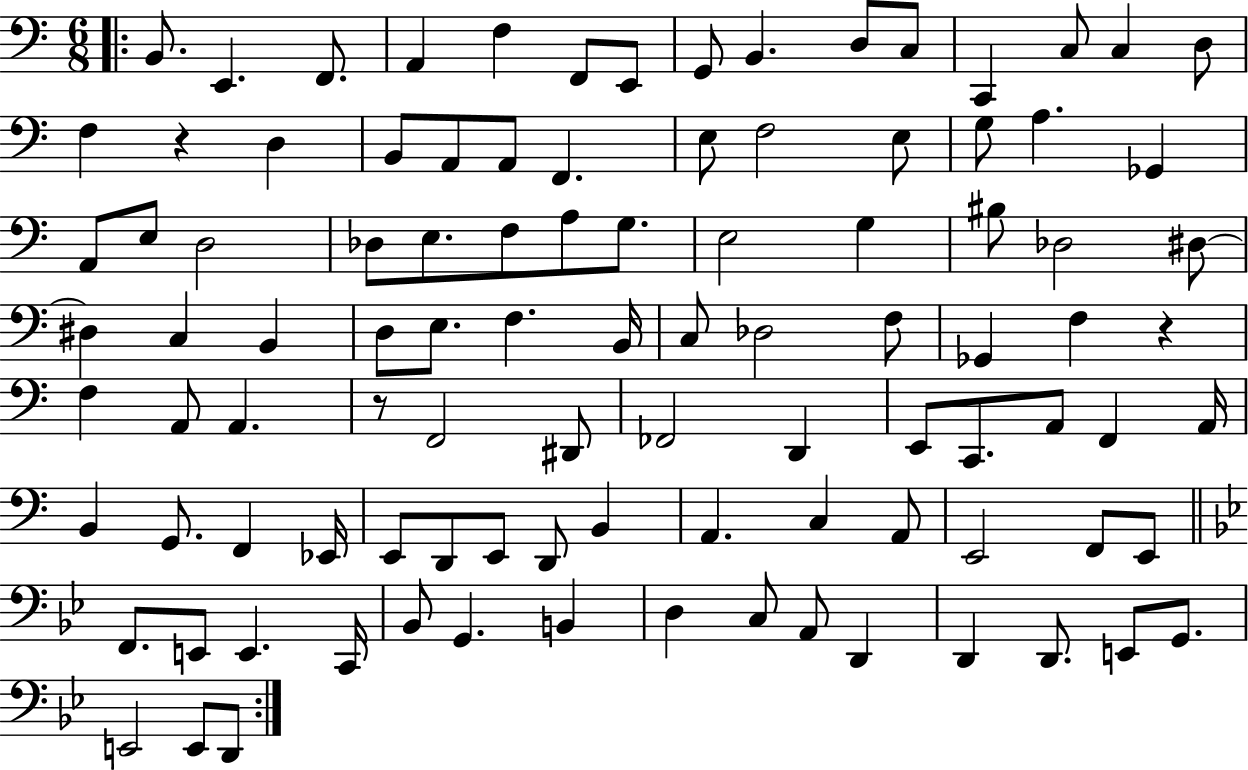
{
  \clef bass
  \numericTimeSignature
  \time 6/8
  \key c \major
  \repeat volta 2 { \bar ".|:" b,8. e,4. f,8. | a,4 f4 f,8 e,8 | g,8 b,4. d8 c8 | c,4 c8 c4 d8 | \break f4 r4 d4 | b,8 a,8 a,8 f,4. | e8 f2 e8 | g8 a4. ges,4 | \break a,8 e8 d2 | des8 e8. f8 a8 g8. | e2 g4 | bis8 des2 dis8~ | \break dis4 c4 b,4 | d8 e8. f4. b,16 | c8 des2 f8 | ges,4 f4 r4 | \break f4 a,8 a,4. | r8 f,2 dis,8 | fes,2 d,4 | e,8 c,8. a,8 f,4 a,16 | \break b,4 g,8. f,4 ees,16 | e,8 d,8 e,8 d,8 b,4 | a,4. c4 a,8 | e,2 f,8 e,8 | \break \bar "||" \break \key bes \major f,8. e,8 e,4. c,16 | bes,8 g,4. b,4 | d4 c8 a,8 d,4 | d,4 d,8. e,8 g,8. | \break e,2 e,8 d,8 | }
}